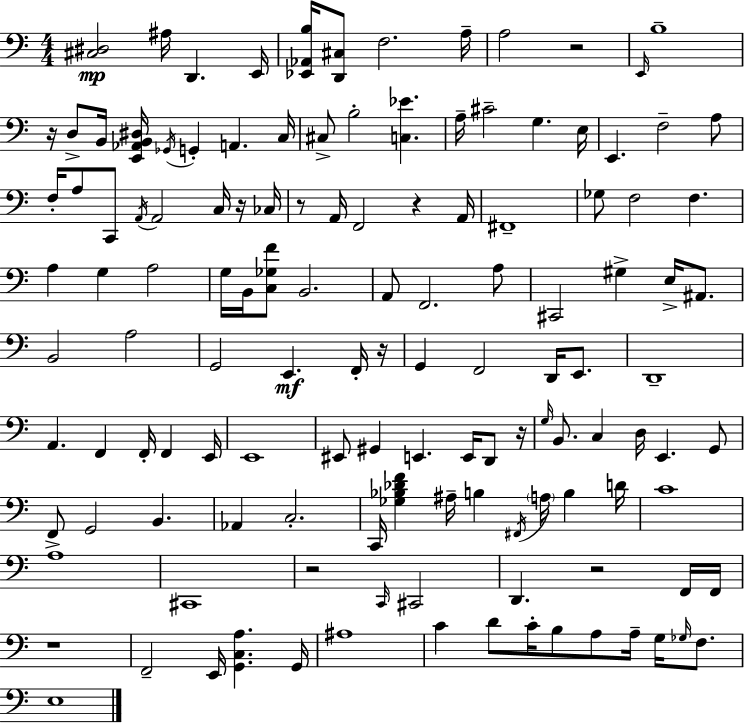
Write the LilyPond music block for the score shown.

{
  \clef bass
  \numericTimeSignature
  \time 4/4
  \key a \minor
  <cis dis>2\mp ais16 d,4. e,16 | <ees, aes, b>16 <d, cis>8 f2. a16-- | a2 r2 | \grace { e,16 } b1-- | \break r16 d8-> b,16 <e, aes, b, dis>16 \acciaccatura { ges,16 } g,4-. a,4. c16 | cis8-> b2-. <c ees'>4. | a16-- cis'2-- g4. e16 | e,4. f2-- a8 | \break f16-. a8 c,8 \acciaccatura { a,16 } a,2 c16 r16 ces16 | r8 a,16 f,2 r4 a,16 | fis,1-- | ges8 f2 f4. | \break a4 g4 a2 | g16 b,16 <c ges f'>8 b,2. | a,8 f,2. a8 | cis,2 gis4-> e16-> ais,8. | \break b,2 a2 | g,2 e,4.\mf f,16-. r16 | g,4 f,2 d,16 e,8. | d,1-- | \break a,4. f,4 f,16-. f,4 e,16 | e,1 | eis,8 gis,4 e,4. e,16 d,8 r16 | \grace { g16 } b,8. c4 d16 e,4. g,8 | \break f,8-> g,2 b,4. | aes,4 c2.-. | c,16 <ges bes des' f'>4 ais16-- b4 \acciaccatura { fis,16 } \parenthesize a16 b4 d'16 | c'1 | \break a1 | cis,1 | r2 \grace { c,16 } cis,2 | d,4. r2 f,16 f,16 | \break r1 | f,2-- e,16 <g, c a>4. g,16 | ais1 | c'4 d'8 c'16-. b8 a8 a16-- g16 \grace { ges16 } f8. | \break e1 | \bar "|."
}